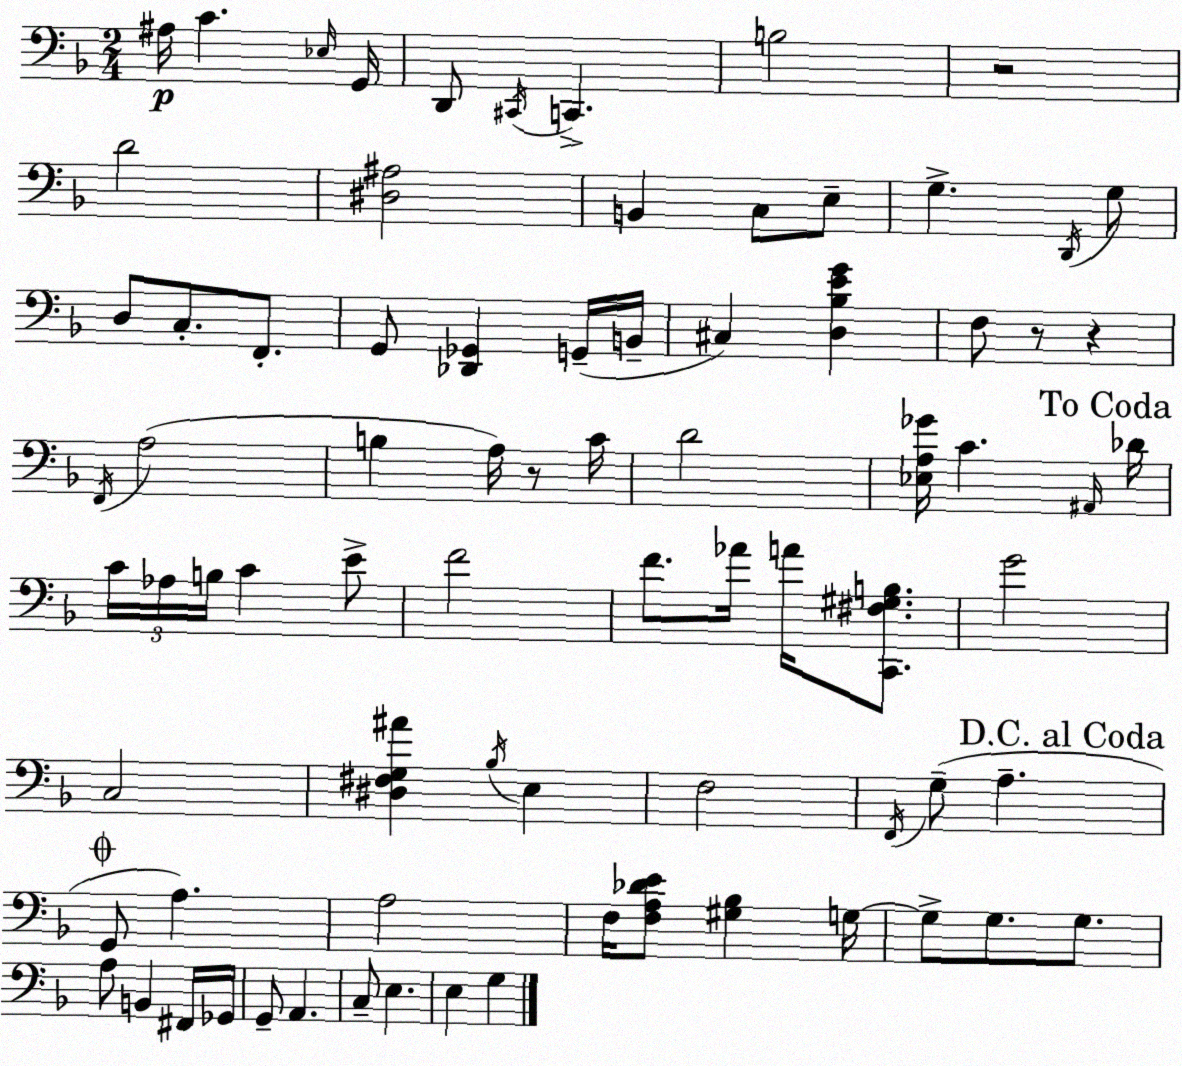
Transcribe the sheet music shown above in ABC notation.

X:1
T:
M:2/4
L:1/8
K:F clef=bass
!p!^A,/2 C3 {_E,/2} G,,/2 | D,, {/^C,,/2} !accent!=C,,3 | =B,4 | z4 |
D4 | [^D,^A,]4 | =B,,2 C, !tenuto!E, | !accent!G,3 {/D,,/2} G, |
D, .C,3/2 .F,,3/2 | G,, [_D,,_G,,]2 (!tenuto!=G,,/2 !tenuto!=B,,/2 | ^C,2) [D,B,EG]2 | F, z z2 |
{/F,,/2} (A,4 | =B,2 A,/2) z C/2 | D4 | [_E,A,_G]/2 C3 {^A,,/2} _D/2 "^To Coda"|
(3C/2 _A,/2 =B,/2 C2 !accent!E | F4 | F3/2 _A/2 =A/2 [C,,^F,^G,=B,]3/2 | G4 |
C,4 | [^D,^F,G,^A]2 {/B,/2} E,2 | F,4 | {/F,,/2} (!tenuto!G, !tenuto!A,3 "^D.C. al Coda"|
!coda!G,, A,3) | A,4 | F,/2 [F,A,_DE] [^G,B,]2 =G,/2- | !accent!G, G,3/2 G,3/2 |
A, =B,,2 ^F,,/2 _G,,/2 | !tenuto!G,, A,,3 | !tenuto!C, E,3 | E,2 G,2 |]